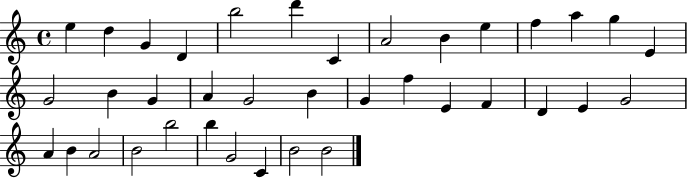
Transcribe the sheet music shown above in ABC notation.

X:1
T:
M:C
L:1/8
K:C
e2 d2 G2 D2 | b4 d'2 C2 | A4 B2 e2 | f2 a2 g2 E2 |
G4 B2 G2 | A2 G4 B2 | G2 f2 E2 F2 | D2 E2 G4 |
A2 B2 A4 | B4 b4 | b2 G4 C2 | B4 B4 |]